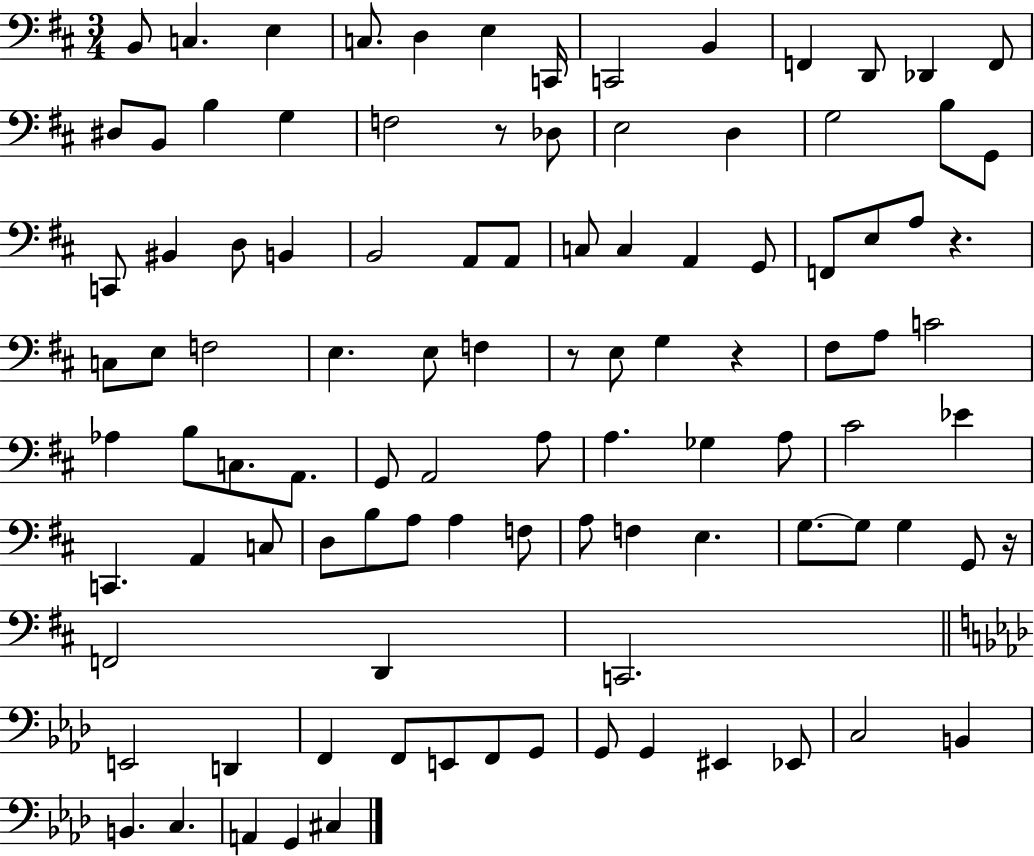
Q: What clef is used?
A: bass